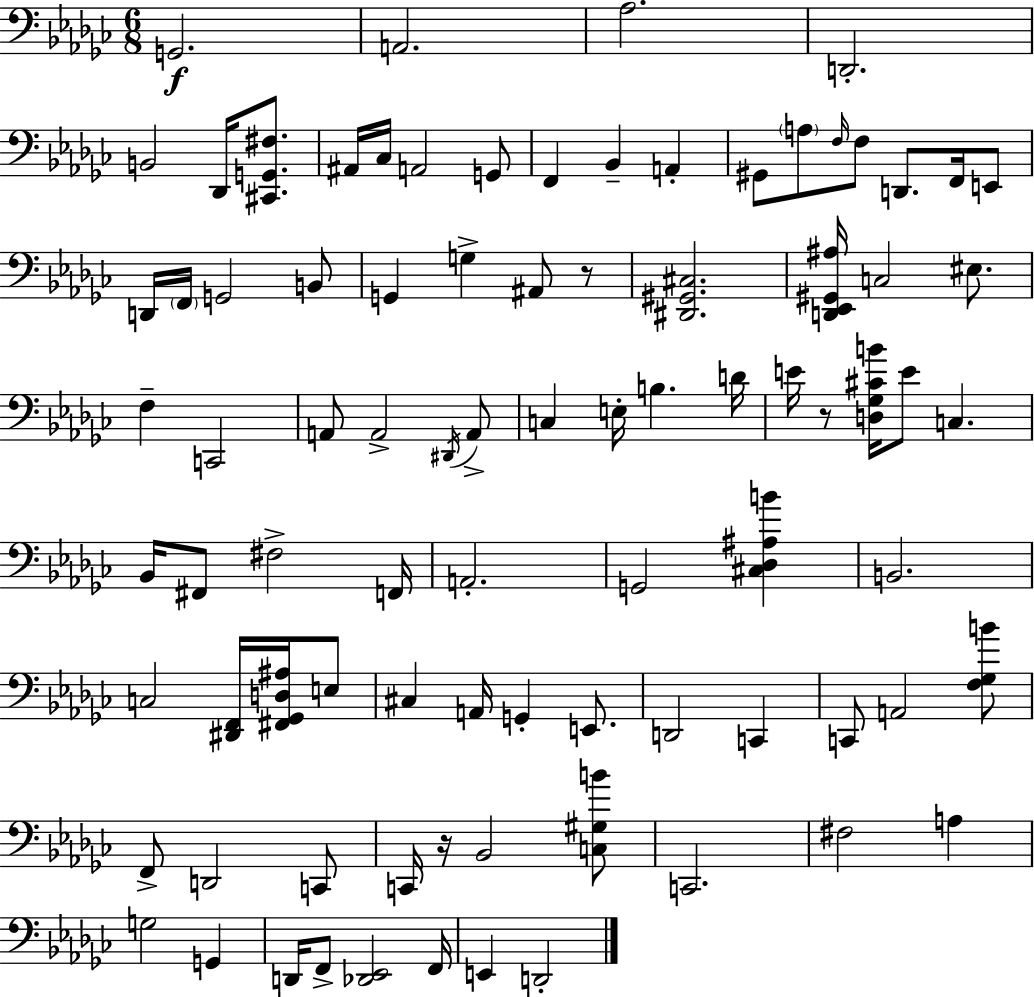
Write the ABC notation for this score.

X:1
T:
M:6/8
L:1/8
K:Ebm clef=bass
!f!=G,,6 | =A,,6 | A,6 | .=D,,6 |
=B,,4 D,,/2 [^C,,=G,,^F,]3/2 | ^A,,/2 C,/2 =A,,4 =G,, | F,,2 !tenuto!B,,2 .=A,,2 | ^G,, =A, {F,/2} F, =D,,3/2 F,,/2 =E,, |
=D,,/2 F,,/2 =G,,4 =B,, | =G,,2 !accent!=G,2 ^A,, z | [^D,,^G,,^C,]6 | [=D,,E,,^G,,^A,]/2 =C,4 ^E,3/2 |
!tenuto!F,2 =C,,4 | =A,, !accent!=A,,4 {/^D,,/2} !accent!=A,, | =C,2 .=E,/2 =B,3 =D/2 | =E/2 z [=D,G,^C=B]/2 =E =C,3 |
B,,/2 ^F,, !accent!^F,4 =F,,/2 | .=A,,6 | =G,,4 [^C,D,^A,=B]2 | =B,,6 |
=C,4 [^D,,F,,]/2 [^F,,G,,=D,^A,]/2 =E, | ^C,2 =A,,/2 .=G,,2 =E,,3/2 | =D,,4 =C,,2 | =C,, =A,,4 [F,G,=B] |
!accent!F,, =D,,4 =C,, | =C,,/2 z/2 B,,4 [=C,^G,=B] | =C,,6 | ^F,4 =A,2 |
=G,4 =G,,2 | =D,,/2 !accent!F,, [_D,,E,,]4 F,,/2 | =E,,2 .=D,,4 |]